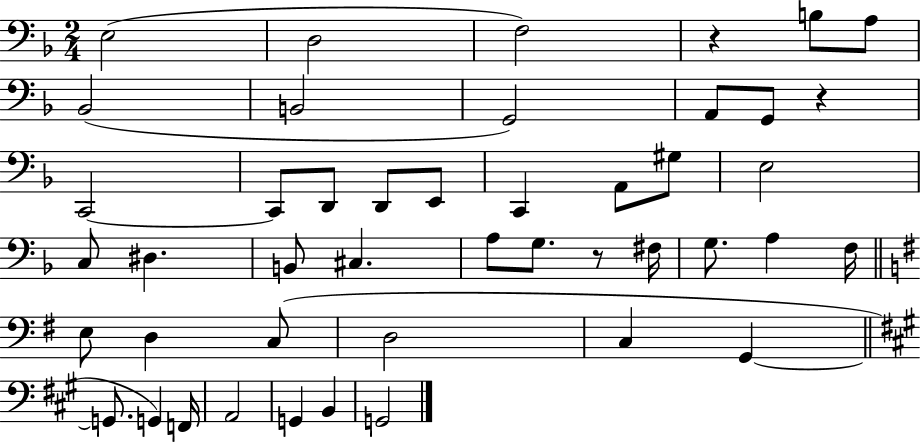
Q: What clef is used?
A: bass